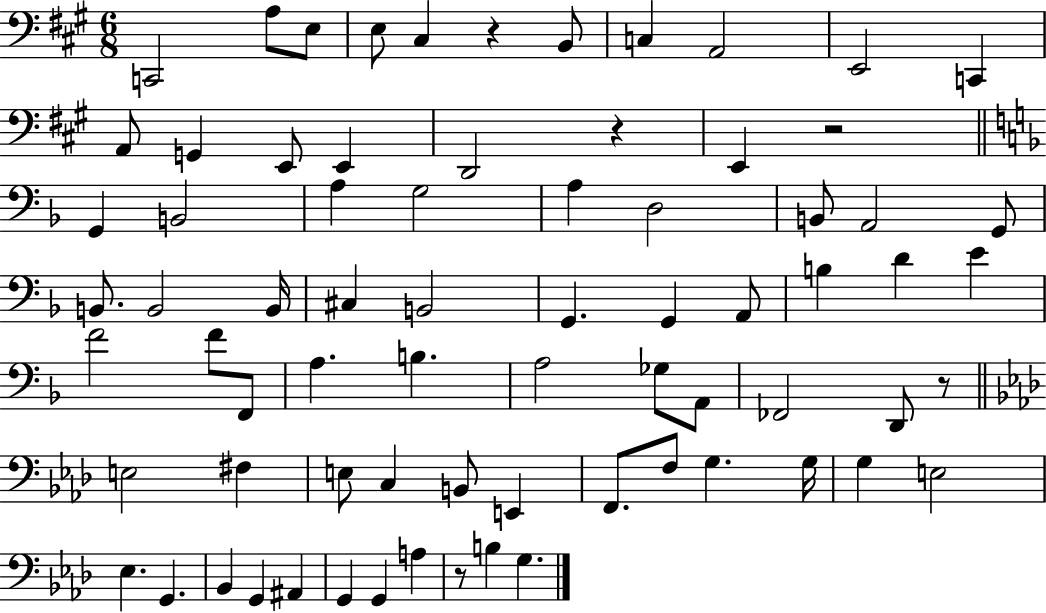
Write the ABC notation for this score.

X:1
T:
M:6/8
L:1/8
K:A clef=bass
=C,,4 A, E, | E, C,2 z2 B,, | =C,2 A,,4 | E,,4 =C,,2 |
A,, =G,,2 E,, E,,2 | D,,4 z2 | E,,2 z4 ||
K:Dm clef=bass
G,,2 =B,,4 | A,2 G,4 | A,2 D,4 | =B,, A,,4 G,, |
=B,,3/2 =B,,4 =B,,/2 | ^C,2 =B,,4 | G,,3 G,,2 A,, | =B,2 D2 E2 |
F4 F F,, | A,3 =B,3 | A,4 _G, A,, | _F,,4 D,, z ||
K:Fm clef=bass
=E,4 ^F,2 | =E, C,2 =B,, =E,,2 | F,,3/2 F, G,3 G,/2 | G,2 =E,4 |
E,3 G,,3 | B,,2 G,,2 ^A,,2 | G,,2 G,,2 =A,2 | z =B,2 G,3 |]